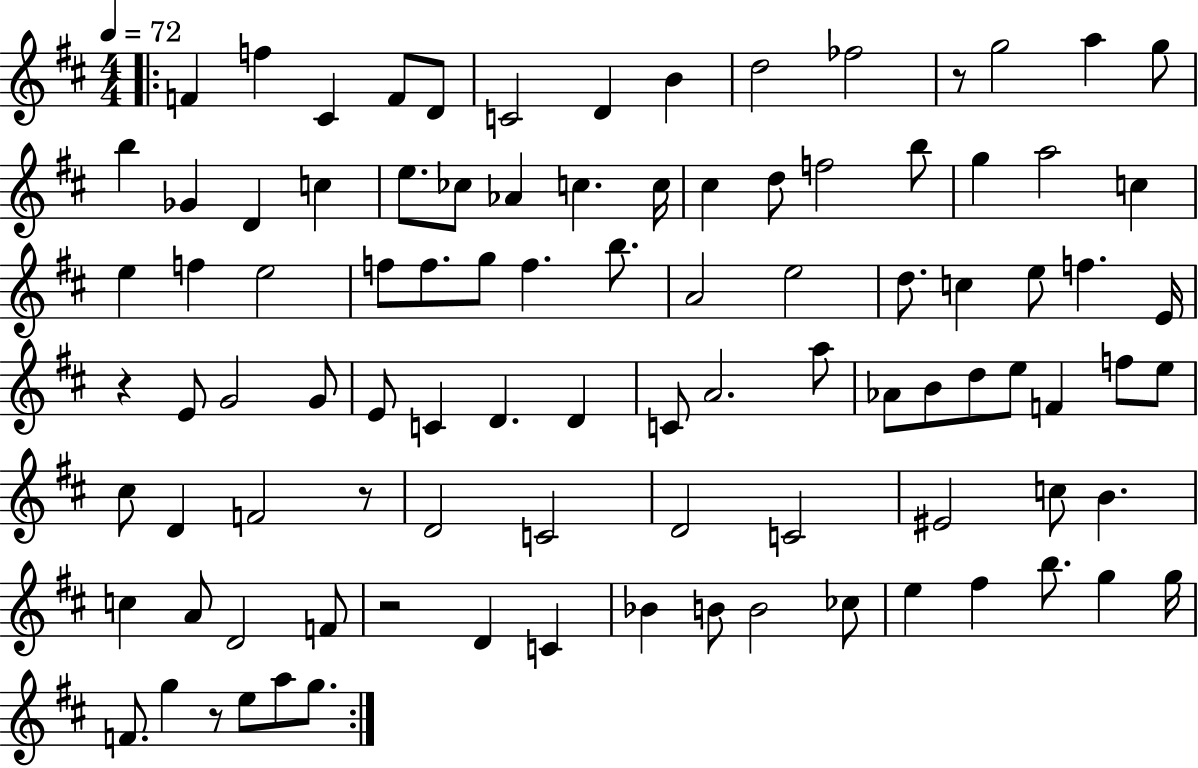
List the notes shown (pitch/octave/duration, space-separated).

F4/q F5/q C#4/q F4/e D4/e C4/h D4/q B4/q D5/h Fb5/h R/e G5/h A5/q G5/e B5/q Gb4/q D4/q C5/q E5/e. Cb5/e Ab4/q C5/q. C5/s C#5/q D5/e F5/h B5/e G5/q A5/h C5/q E5/q F5/q E5/h F5/e F5/e. G5/e F5/q. B5/e. A4/h E5/h D5/e. C5/q E5/e F5/q. E4/s R/q E4/e G4/h G4/e E4/e C4/q D4/q. D4/q C4/e A4/h. A5/e Ab4/e B4/e D5/e E5/e F4/q F5/e E5/e C#5/e D4/q F4/h R/e D4/h C4/h D4/h C4/h E#4/h C5/e B4/q. C5/q A4/e D4/h F4/e R/h D4/q C4/q Bb4/q B4/e B4/h Cb5/e E5/q F#5/q B5/e. G5/q G5/s F4/e. G5/q R/e E5/e A5/e G5/e.